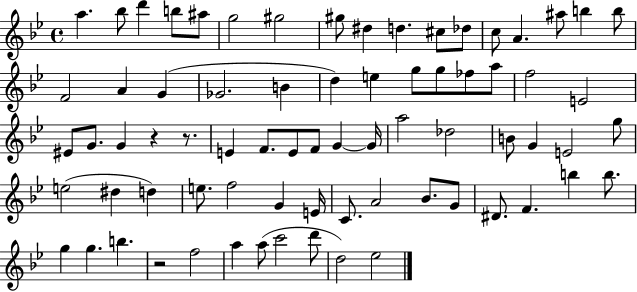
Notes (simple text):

A5/q. Bb5/e D6/q B5/e A#5/e G5/h G#5/h G#5/e D#5/q D5/q. C#5/e Db5/e C5/e A4/q. A#5/e B5/q B5/e F4/h A4/q G4/q Gb4/h. B4/q D5/q E5/q G5/e G5/e Fb5/e A5/e F5/h E4/h E#4/e G4/e. G4/q R/q R/e. E4/q F4/e. E4/e F4/e G4/q G4/s A5/h Db5/h B4/e G4/q E4/h G5/e E5/h D#5/q D5/q E5/e. F5/h G4/q E4/s C4/e. A4/h Bb4/e. G4/e D#4/e. F4/q. B5/q B5/e. G5/q G5/q. B5/q. R/h F5/h A5/q A5/e C6/h D6/e D5/h Eb5/h